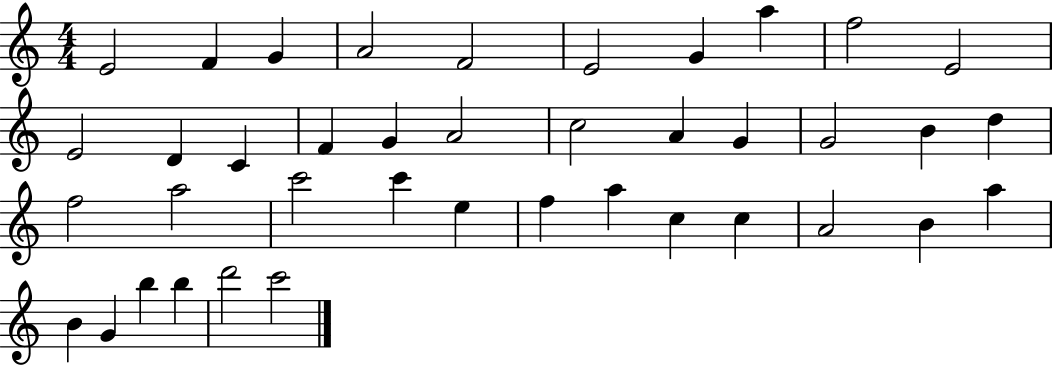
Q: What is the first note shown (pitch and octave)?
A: E4